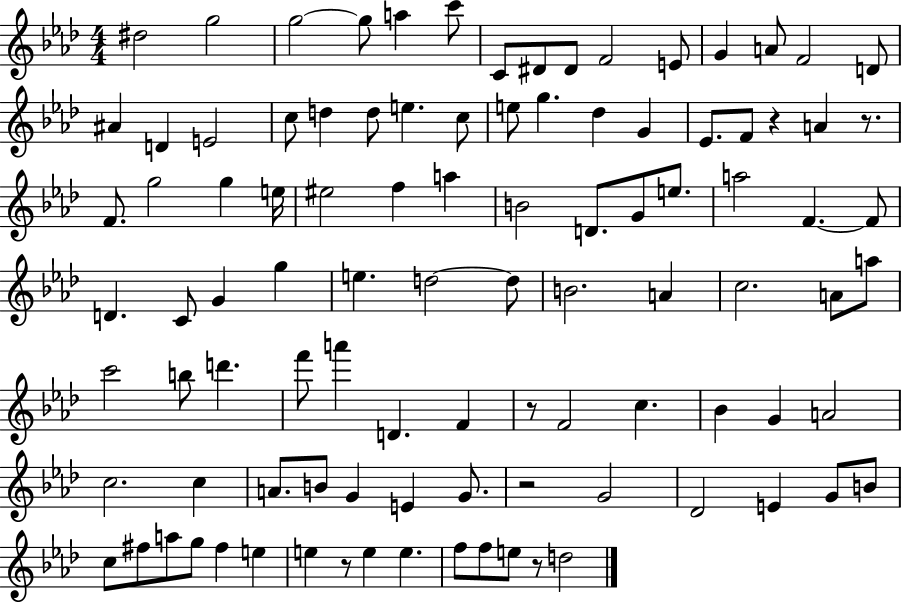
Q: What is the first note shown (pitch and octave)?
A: D#5